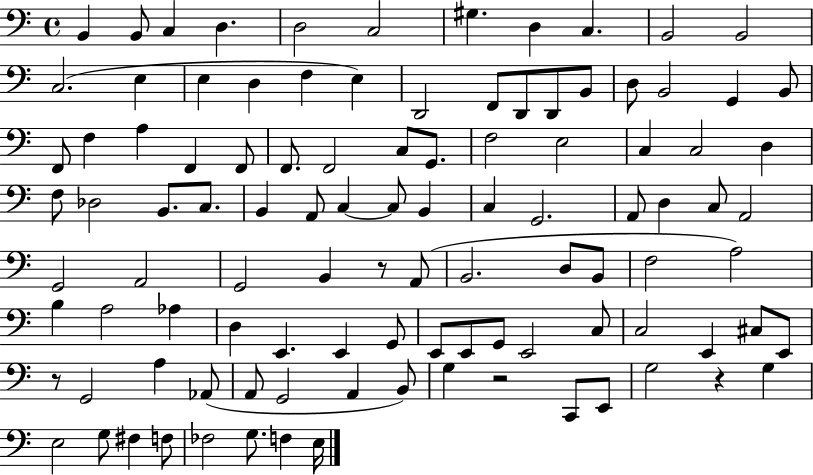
{
  \clef bass
  \time 4/4
  \defaultTimeSignature
  \key c \major
  b,4 b,8 c4 d4. | d2 c2 | gis4. d4 c4. | b,2 b,2 | \break c2.( e4 | e4 d4 f4 e4) | d,2 f,8 d,8 d,8 b,8 | d8 b,2 g,4 b,8 | \break f,8 f4 a4 f,4 f,8 | f,8. f,2 c8 g,8. | f2 e2 | c4 c2 d4 | \break f8 des2 b,8. c8. | b,4 a,8 c4~ c8 b,4 | c4 g,2. | a,8 d4 c8 a,2 | \break g,2 a,2 | g,2 b,4 r8 a,8( | b,2. d8 b,8 | f2 a2) | \break b4 a2 aes4 | d4 e,4. e,4 g,8 | e,8 e,8 g,8 e,2 c8 | c2 e,4 cis8 e,8 | \break r8 g,2 a4 aes,8( | a,8 g,2 a,4 b,8) | g4 r2 c,8 e,8 | g2 r4 g4 | \break e2 g8 fis4 f8 | fes2 g8. f4 e16 | \bar "|."
}